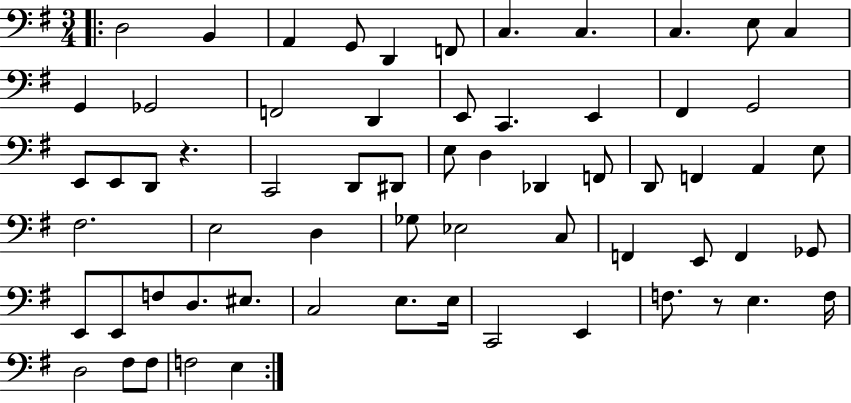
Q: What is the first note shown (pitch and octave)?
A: D3